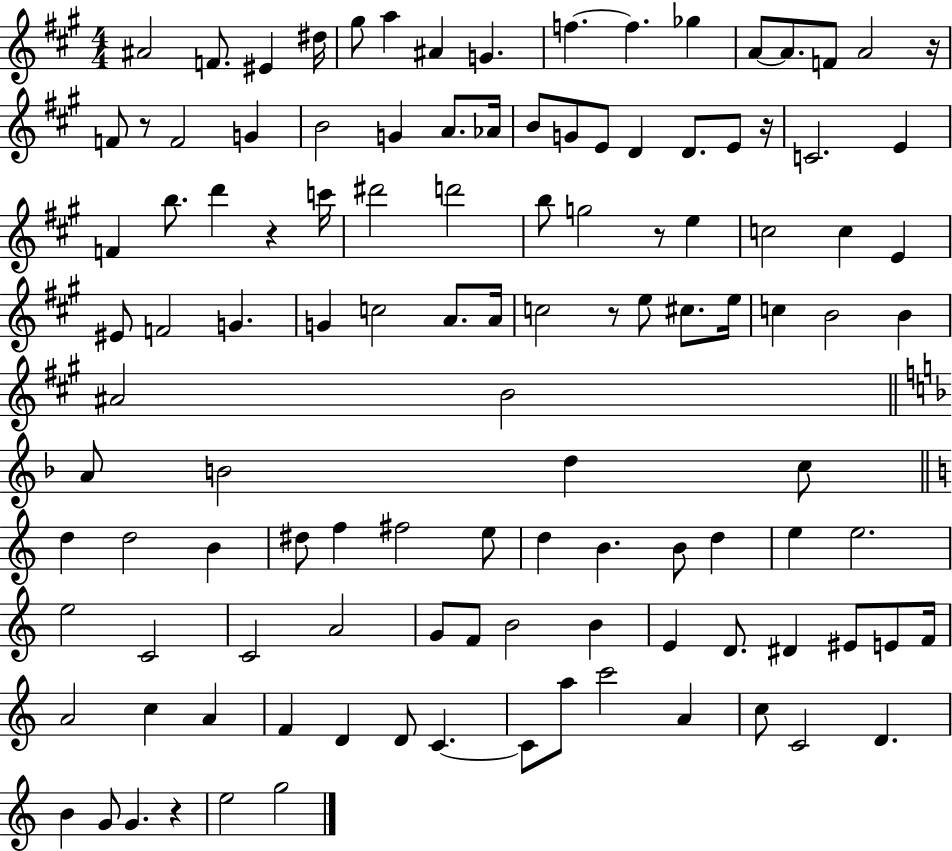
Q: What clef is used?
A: treble